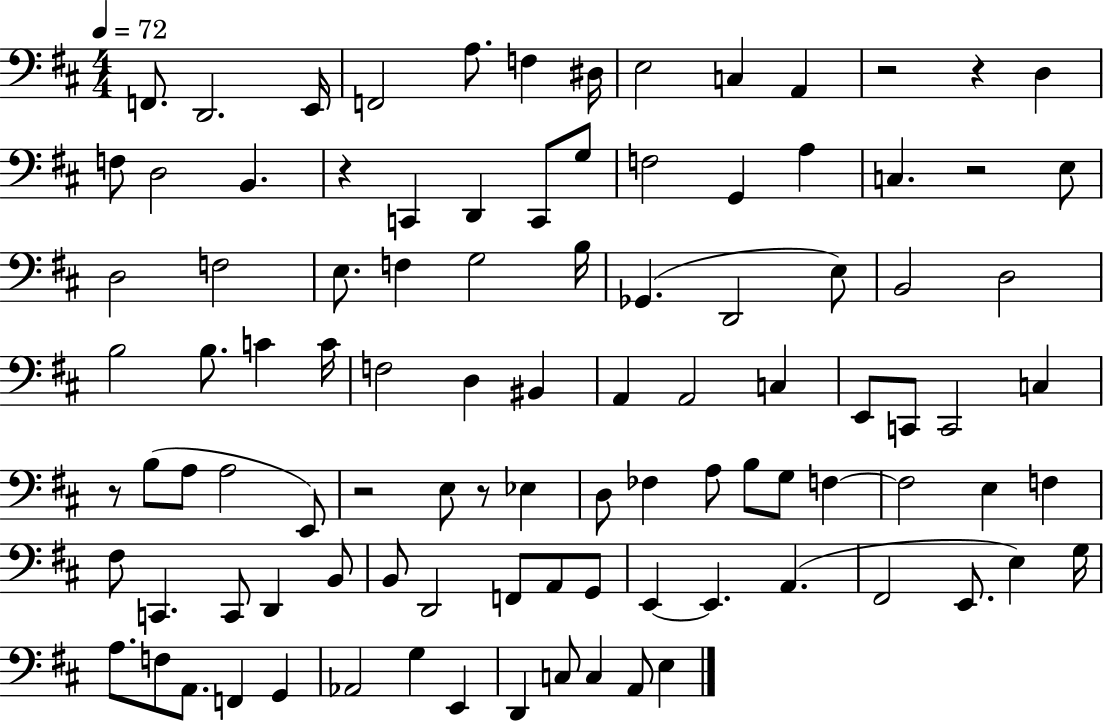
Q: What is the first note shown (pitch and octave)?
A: F2